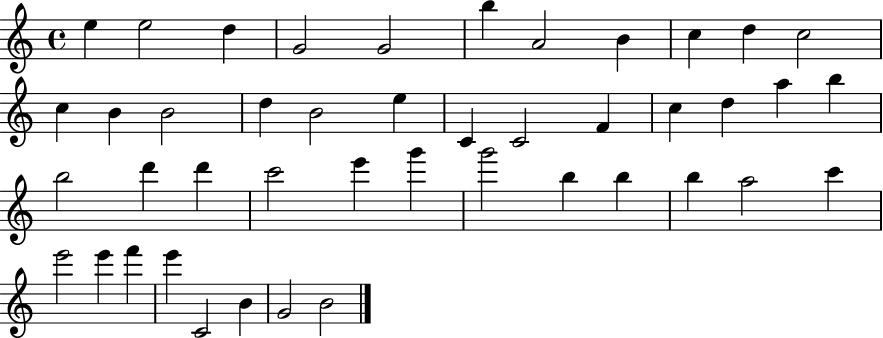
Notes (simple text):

E5/q E5/h D5/q G4/h G4/h B5/q A4/h B4/q C5/q D5/q C5/h C5/q B4/q B4/h D5/q B4/h E5/q C4/q C4/h F4/q C5/q D5/q A5/q B5/q B5/h D6/q D6/q C6/h E6/q G6/q G6/h B5/q B5/q B5/q A5/h C6/q E6/h E6/q F6/q E6/q C4/h B4/q G4/h B4/h